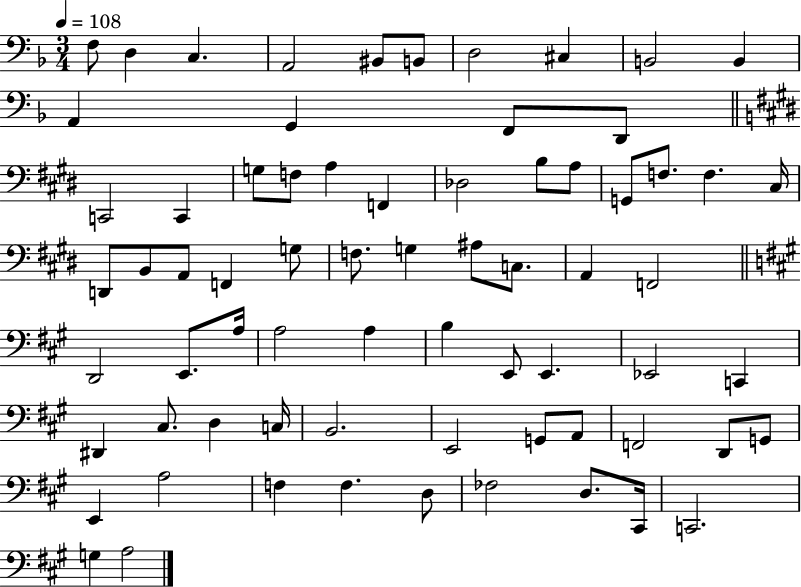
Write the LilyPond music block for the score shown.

{
  \clef bass
  \numericTimeSignature
  \time 3/4
  \key f \major
  \tempo 4 = 108
  f8 d4 c4. | a,2 bis,8 b,8 | d2 cis4 | b,2 b,4 | \break a,4 g,4 f,8 d,8 | \bar "||" \break \key e \major c,2 c,4 | g8 f8 a4 f,4 | des2 b8 a8 | g,8 f8. f4. cis16 | \break d,8 b,8 a,8 f,4 g8 | f8. g4 ais8 c8. | a,4 f,2 | \bar "||" \break \key a \major d,2 e,8. a16 | a2 a4 | b4 e,8 e,4. | ees,2 c,4 | \break dis,4 cis8. d4 c16 | b,2. | e,2 g,8 a,8 | f,2 d,8 g,8 | \break e,4 a2 | f4 f4. d8 | fes2 d8. cis,16 | c,2. | \break g4 a2 | \bar "|."
}